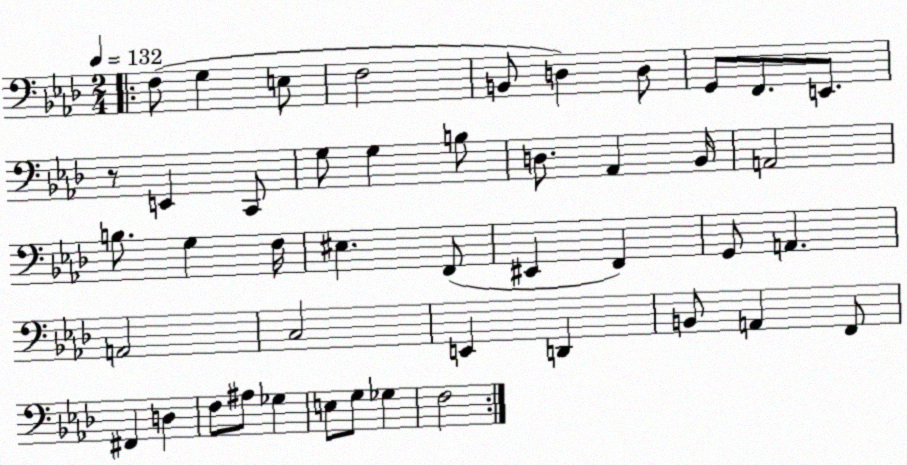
X:1
T:
M:2/4
L:1/8
Q:1/4=132
K:Ab clef=bass
|: (F, G,2 =E, | F,4 | =B,, =D,2) =D, | G,, F,,3/2 =E,,3/2 |
z =E,,2 C,, | G, G,2 =B, | =D,3/2 A,,2 B,,/2 | =A,,4 |
=B,3/2 G,2 F,/2 | ^E,3 (F,, | ^E,,2 F,,2) | G,, =A,,3 |
=A,,4 | C,4 | =E,,2 =D,,2 | =B,, =A,,2 F,, |
^F,,2 =D,2 | F, ^A, _G,2 | =E, G, _G,2 | F,4 :|